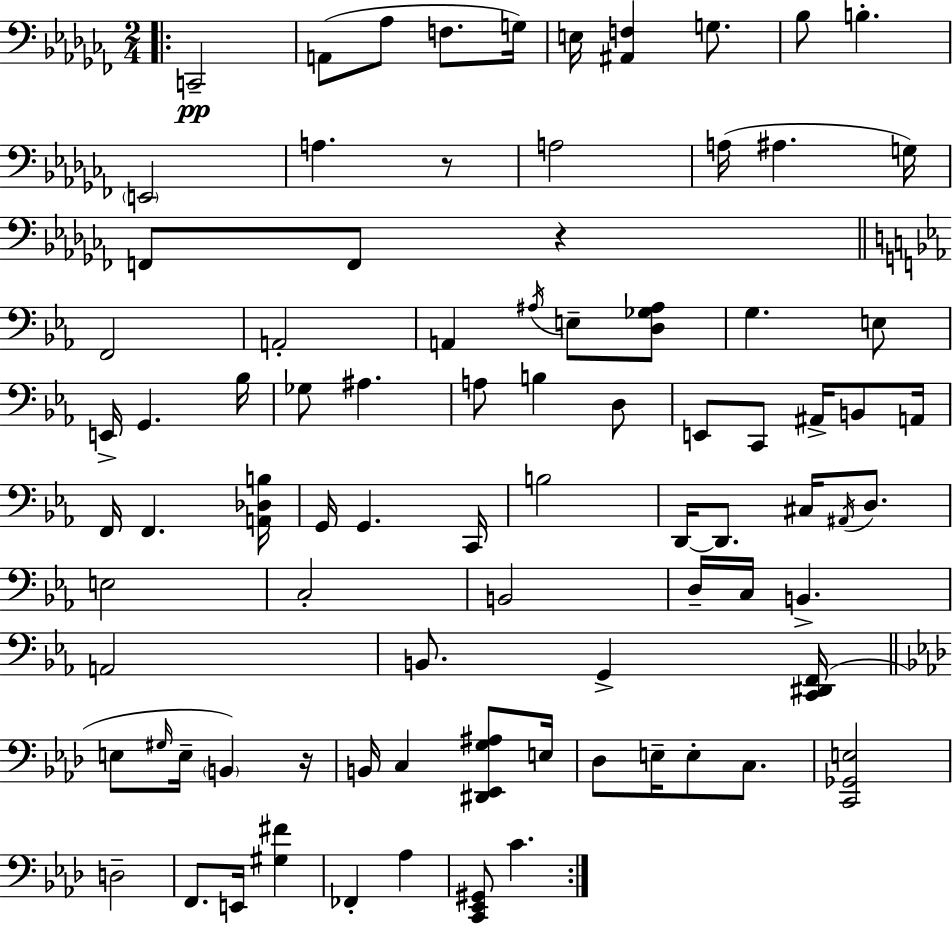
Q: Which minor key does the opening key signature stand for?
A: Ab minor